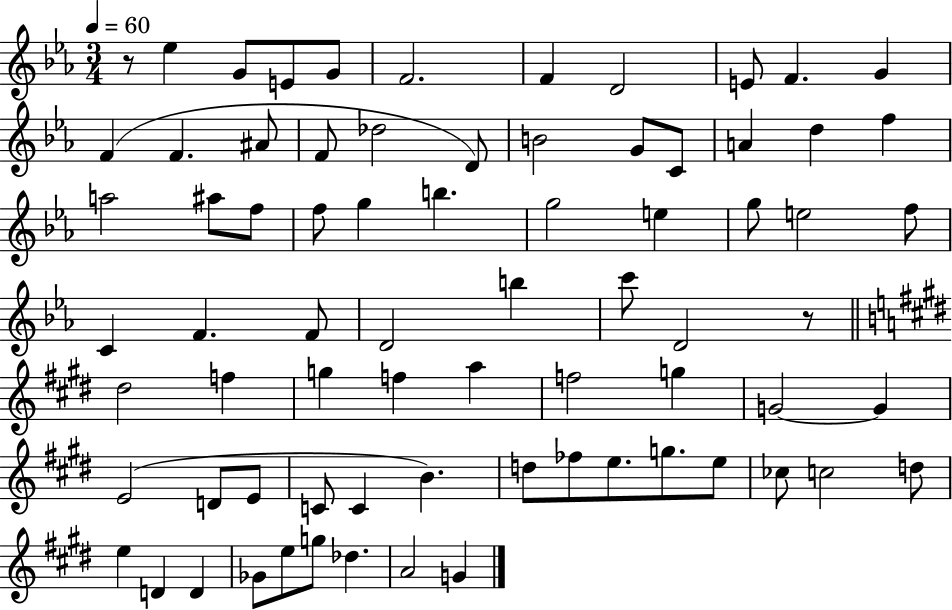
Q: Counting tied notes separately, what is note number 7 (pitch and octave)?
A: D4